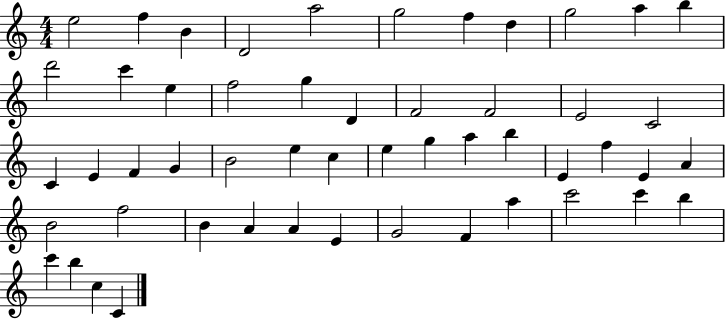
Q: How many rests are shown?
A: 0